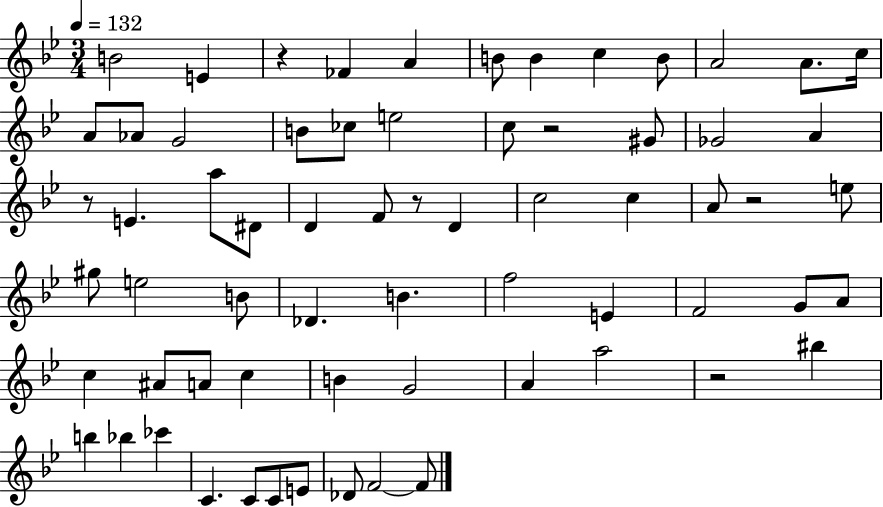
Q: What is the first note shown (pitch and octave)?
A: B4